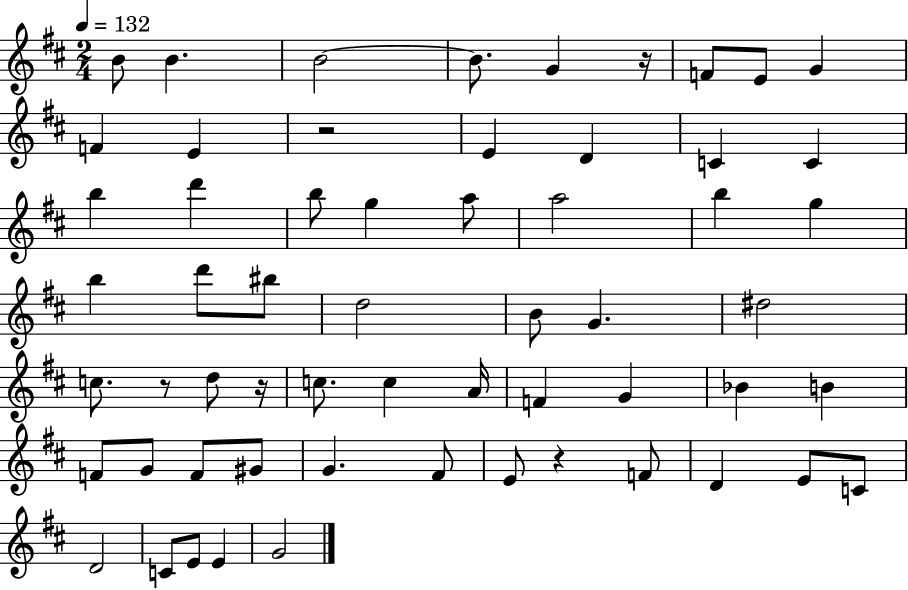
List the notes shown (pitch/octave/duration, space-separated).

B4/e B4/q. B4/h B4/e. G4/q R/s F4/e E4/e G4/q F4/q E4/q R/h E4/q D4/q C4/q C4/q B5/q D6/q B5/e G5/q A5/e A5/h B5/q G5/q B5/q D6/e B#5/e D5/h B4/e G4/q. D#5/h C5/e. R/e D5/e R/s C5/e. C5/q A4/s F4/q G4/q Bb4/q B4/q F4/e G4/e F4/e G#4/e G4/q. F#4/e E4/e R/q F4/e D4/q E4/e C4/e D4/h C4/e E4/e E4/q G4/h